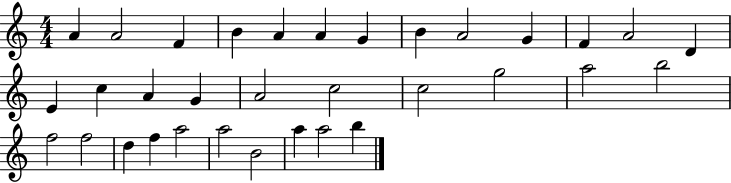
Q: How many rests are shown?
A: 0